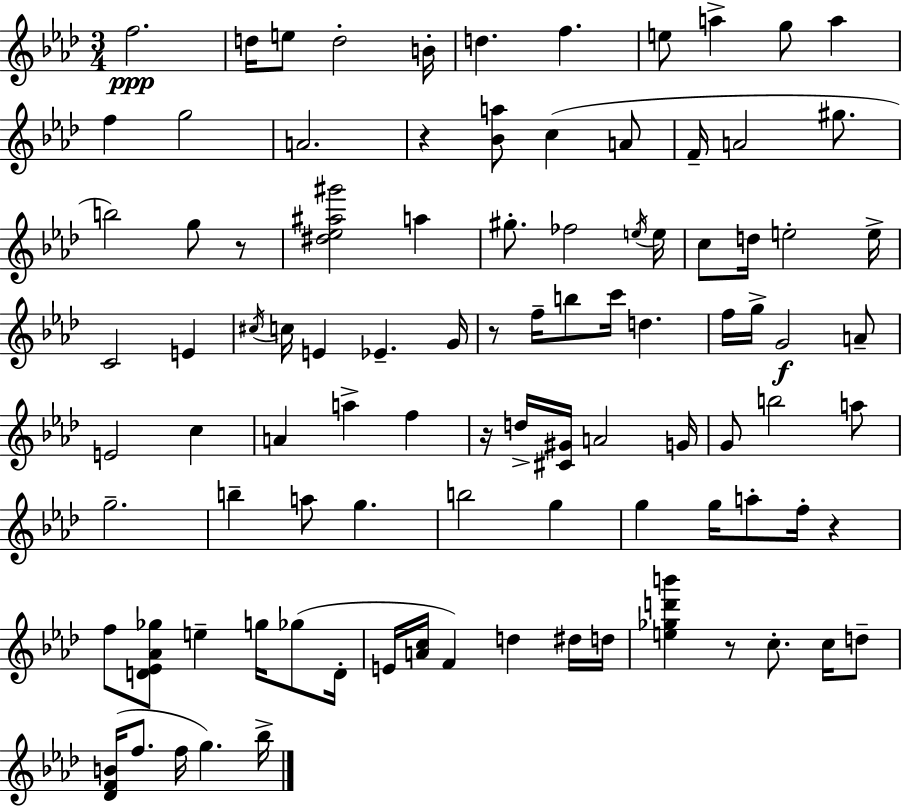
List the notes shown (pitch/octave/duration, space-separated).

F5/h. D5/s E5/e D5/h B4/s D5/q. F5/q. E5/e A5/q G5/e A5/q F5/q G5/h A4/h. R/q [Bb4,A5]/e C5/q A4/e F4/s A4/h G#5/e. B5/h G5/e R/e [D#5,Eb5,A#5,G#6]/h A5/q G#5/e. Fb5/h {E5/s} E5/s C5/e D5/s E5/h E5/s C4/h E4/q {C#5/s} C5/s E4/q Eb4/q. G4/s R/e F5/s B5/e C6/s D5/q. F5/s G5/s G4/h A4/e E4/h C5/q A4/q A5/q F5/q R/s D5/s [C#4,G#4]/s A4/h G4/s G4/e B5/h A5/e G5/h. B5/q A5/e G5/q. B5/h G5/q G5/q G5/s A5/e F5/s R/q F5/e [D4,Eb4,Ab4,Gb5]/e E5/q G5/s Gb5/e D4/s E4/s [A4,C5]/s F4/q D5/q D#5/s D5/s [E5,Gb5,D6,B6]/q R/e C5/e. C5/s D5/e [Db4,F4,B4]/s F5/e. F5/s G5/q. Bb5/s